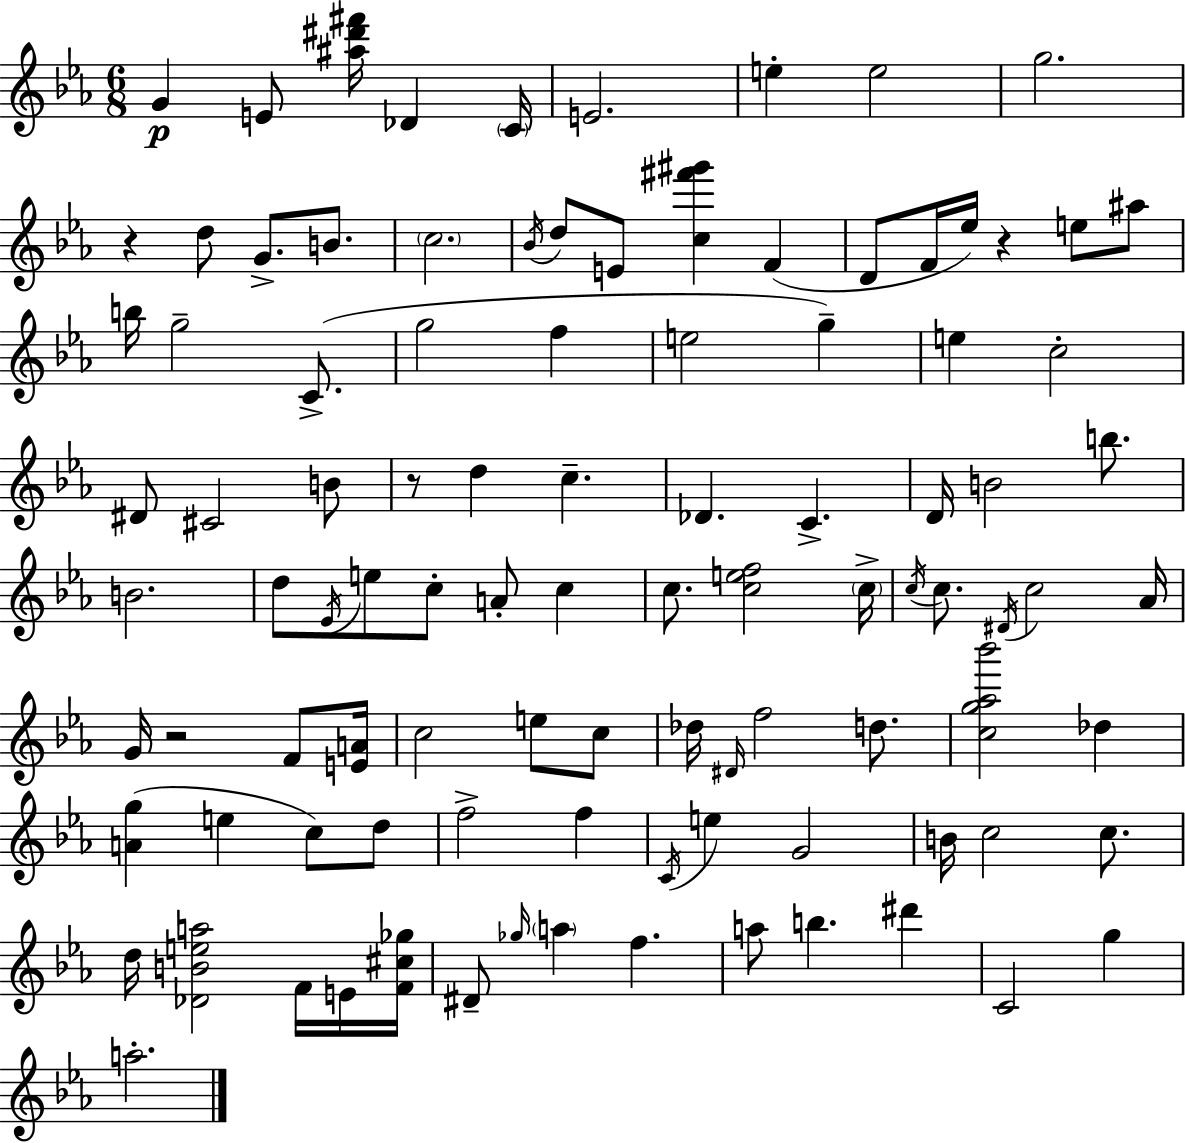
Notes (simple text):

G4/q E4/e [A#5,D#6,F#6]/s Db4/q C4/s E4/h. E5/q E5/h G5/h. R/q D5/e G4/e. B4/e. C5/h. {Bb4/s} D5/e E4/e [C5,F#6,G#6]/q F4/q D4/e F4/s Eb5/s R/q E5/e A#5/e B5/s G5/h C4/e. G5/h F5/q E5/h G5/q E5/q C5/h D#4/e C#4/h B4/e R/e D5/q C5/q. Db4/q. C4/q. D4/s B4/h B5/e. B4/h. D5/e {Eb4/s} E5/e C5/e A4/e C5/q C5/e. [C5,E5,F5]/h C5/s {C5/s} C5/e. {D#4/s} C5/h Ab4/s G4/s R/h F4/e [E4,A4]/s C5/h E5/e C5/e Db5/s {D#4/s} F5/h D5/e. [C5,G5,Ab5,Bb6]/h Db5/q [A4,G5]/q E5/q C5/e D5/e F5/h F5/q {C4/s} E5/q G4/h B4/s C5/h C5/e. D5/s [Db4,B4,E5,A5]/h F4/s E4/s [F4,C#5,Gb5]/s D#4/e {Gb5/s} A5/q F5/q. A5/e B5/q. D#6/q C4/h G5/q A5/h.